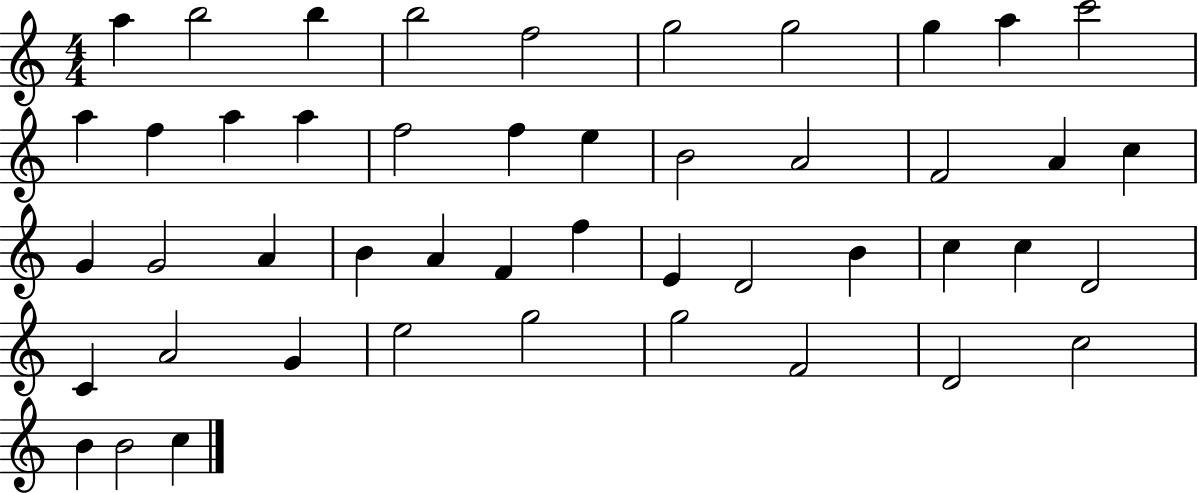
A5/q B5/h B5/q B5/h F5/h G5/h G5/h G5/q A5/q C6/h A5/q F5/q A5/q A5/q F5/h F5/q E5/q B4/h A4/h F4/h A4/q C5/q G4/q G4/h A4/q B4/q A4/q F4/q F5/q E4/q D4/h B4/q C5/q C5/q D4/h C4/q A4/h G4/q E5/h G5/h G5/h F4/h D4/h C5/h B4/q B4/h C5/q